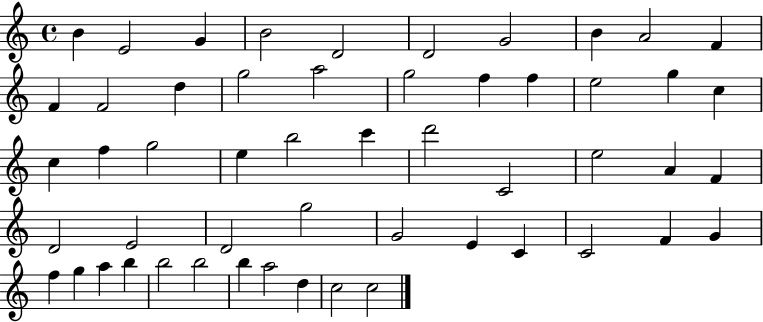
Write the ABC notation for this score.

X:1
T:
M:C
L:1/8
K:C
B2 E4 G2 | B4 D4 | D4 G4 | B2 A4 F2 |
F2 F4 d2 | g4 a4 | g4 f2 f2 | e4 g2 c2 |
c2 f2 g4 | e2 b4 c'2 | d'4 C4 | e4 A2 F2 |
D4 E4 | D4 g4 | G4 E2 C2 | C4 F2 G2 |
f2 g2 a2 b2 | b4 b4 | b2 a4 d2 | c4 c4 |]